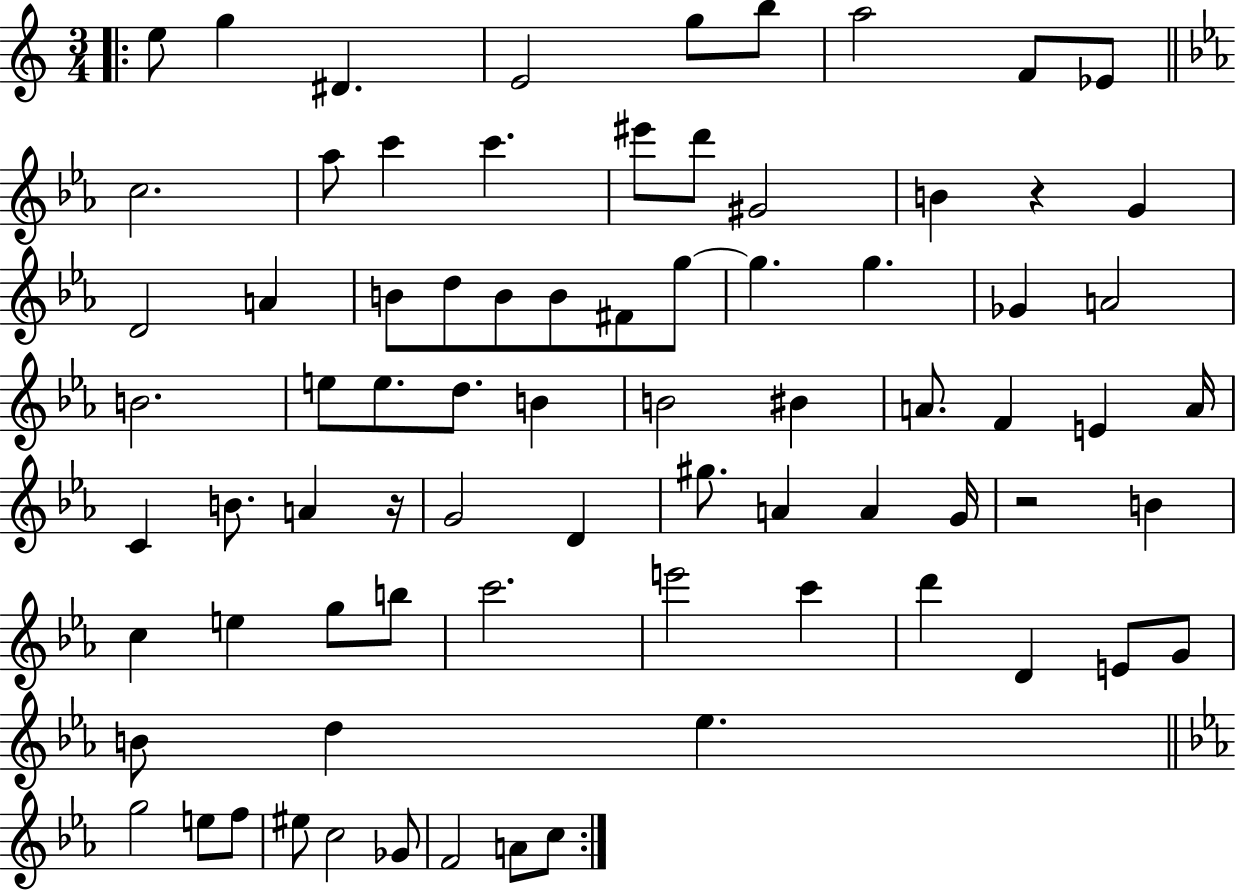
E5/e G5/q D#4/q. E4/h G5/e B5/e A5/h F4/e Eb4/e C5/h. Ab5/e C6/q C6/q. E#6/e D6/e G#4/h B4/q R/q G4/q D4/h A4/q B4/e D5/e B4/e B4/e F#4/e G5/e G5/q. G5/q. Gb4/q A4/h B4/h. E5/e E5/e. D5/e. B4/q B4/h B#4/q A4/e. F4/q E4/q A4/s C4/q B4/e. A4/q R/s G4/h D4/q G#5/e. A4/q A4/q G4/s R/h B4/q C5/q E5/q G5/e B5/e C6/h. E6/h C6/q D6/q D4/q E4/e G4/e B4/e D5/q Eb5/q. G5/h E5/e F5/e E#5/e C5/h Gb4/e F4/h A4/e C5/e